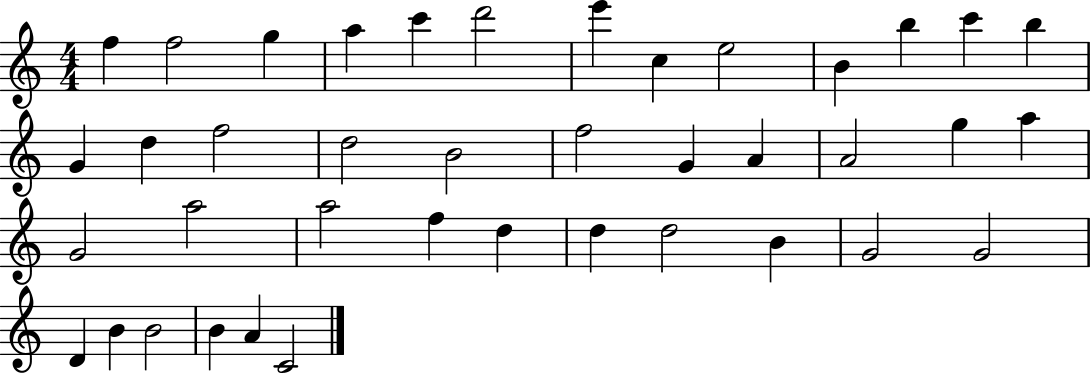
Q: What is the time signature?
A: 4/4